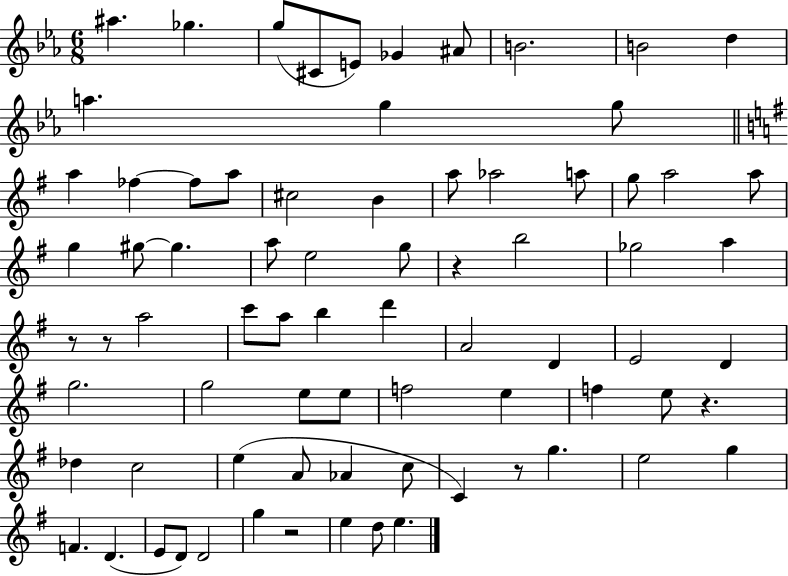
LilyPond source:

{
  \clef treble
  \numericTimeSignature
  \time 6/8
  \key ees \major
  ais''4. ges''4. | g''8( cis'8 e'8) ges'4 ais'8 | b'2. | b'2 d''4 | \break a''4. g''4 g''8 | \bar "||" \break \key e \minor a''4 fes''4~ fes''8 a''8 | cis''2 b'4 | a''8 aes''2 a''8 | g''8 a''2 a''8 | \break g''4 gis''8~ gis''4. | a''8 e''2 g''8 | r4 b''2 | ges''2 a''4 | \break r8 r8 a''2 | c'''8 a''8 b''4 d'''4 | a'2 d'4 | e'2 d'4 | \break g''2. | g''2 e''8 e''8 | f''2 e''4 | f''4 e''8 r4. | \break des''4 c''2 | e''4( a'8 aes'4 c''8 | c'4) r8 g''4. | e''2 g''4 | \break f'4. d'4.( | e'8 d'8) d'2 | g''4 r2 | e''4 d''8 e''4. | \break \bar "|."
}